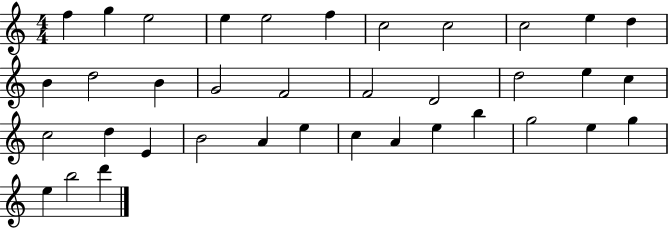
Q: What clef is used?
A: treble